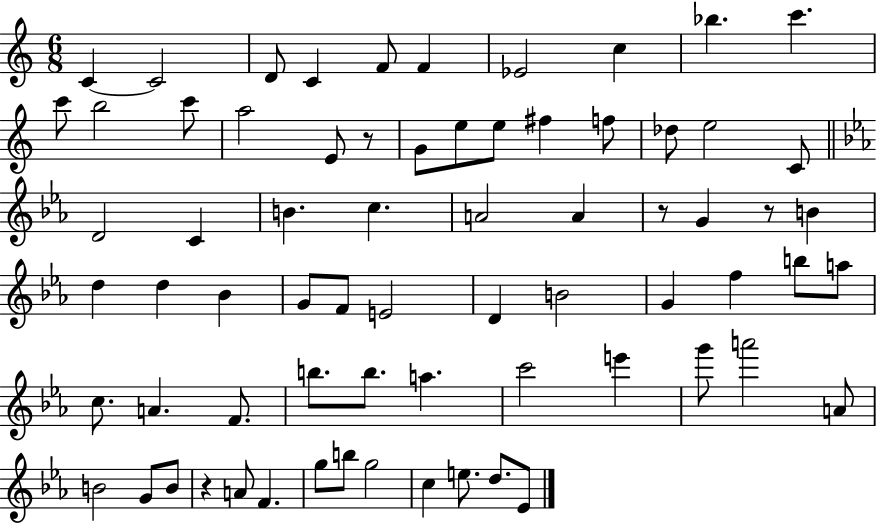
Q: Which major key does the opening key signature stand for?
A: C major